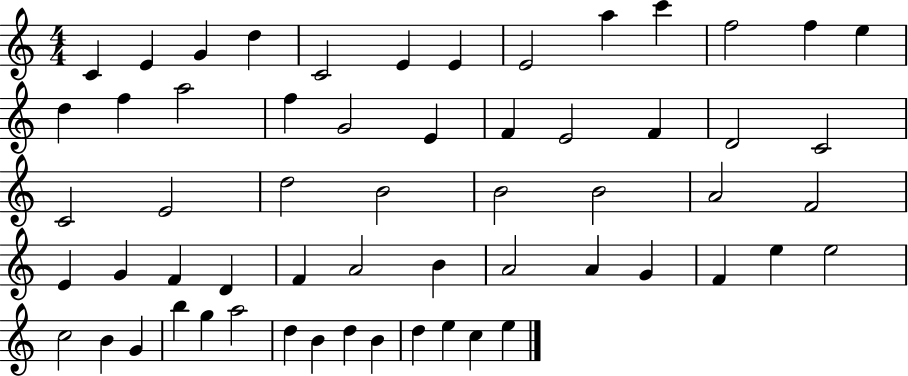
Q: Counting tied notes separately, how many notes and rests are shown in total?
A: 59